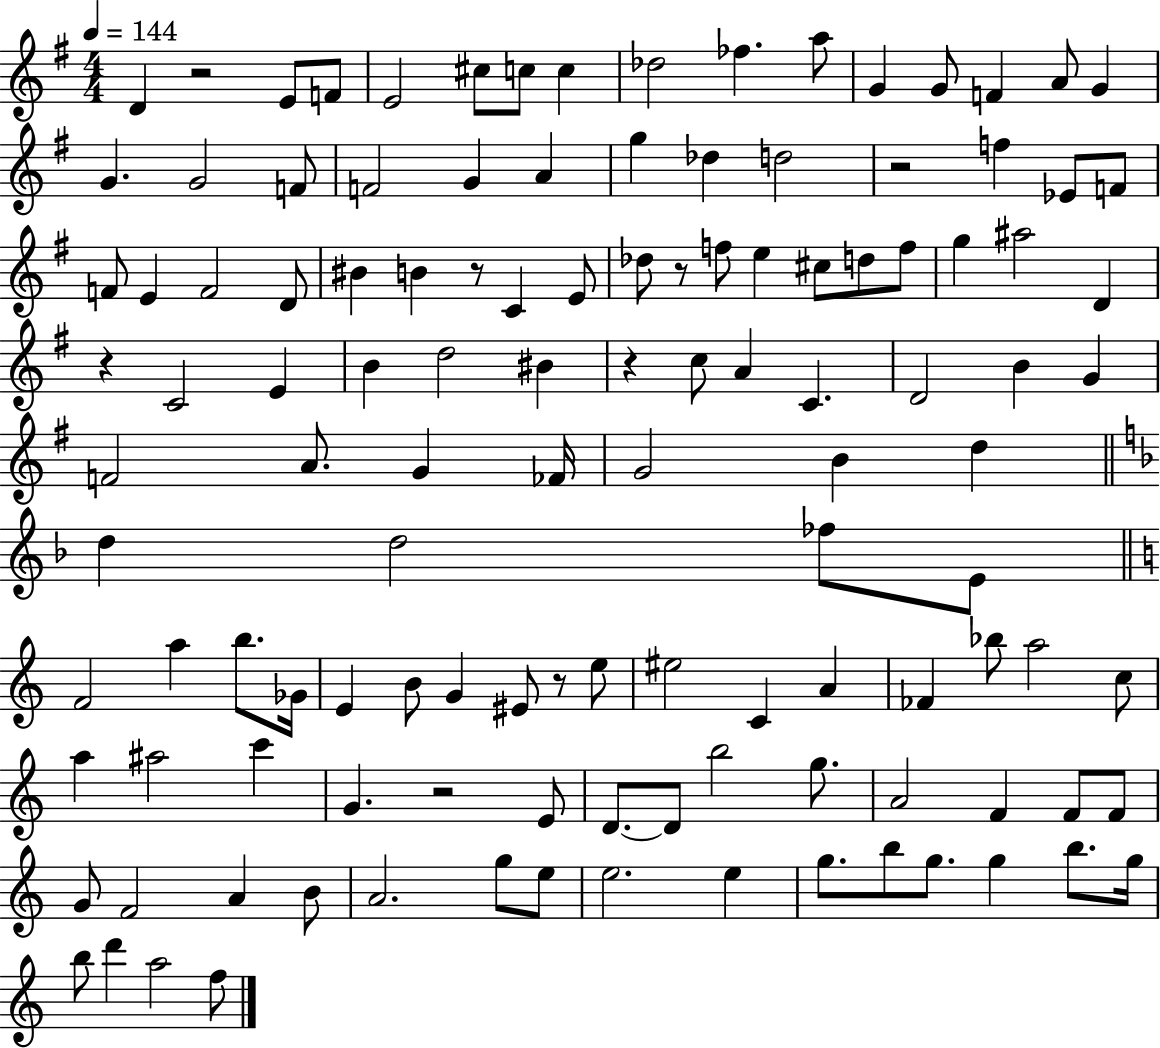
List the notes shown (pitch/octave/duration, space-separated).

D4/q R/h E4/e F4/e E4/h C#5/e C5/e C5/q Db5/h Fb5/q. A5/e G4/q G4/e F4/q A4/e G4/q G4/q. G4/h F4/e F4/h G4/q A4/q G5/q Db5/q D5/h R/h F5/q Eb4/e F4/e F4/e E4/q F4/h D4/e B#4/q B4/q R/e C4/q E4/e Db5/e R/e F5/e E5/q C#5/e D5/e F5/e G5/q A#5/h D4/q R/q C4/h E4/q B4/q D5/h B#4/q R/q C5/e A4/q C4/q. D4/h B4/q G4/q F4/h A4/e. G4/q Fb4/s G4/h B4/q D5/q D5/q D5/h Fb5/e E4/e F4/h A5/q B5/e. Gb4/s E4/q B4/e G4/q E#4/e R/e E5/e E#5/h C4/q A4/q Fb4/q Bb5/e A5/h C5/e A5/q A#5/h C6/q G4/q. R/h E4/e D4/e. D4/e B5/h G5/e. A4/h F4/q F4/e F4/e G4/e F4/h A4/q B4/e A4/h. G5/e E5/e E5/h. E5/q G5/e. B5/e G5/e. G5/q B5/e. G5/s B5/e D6/q A5/h F5/e